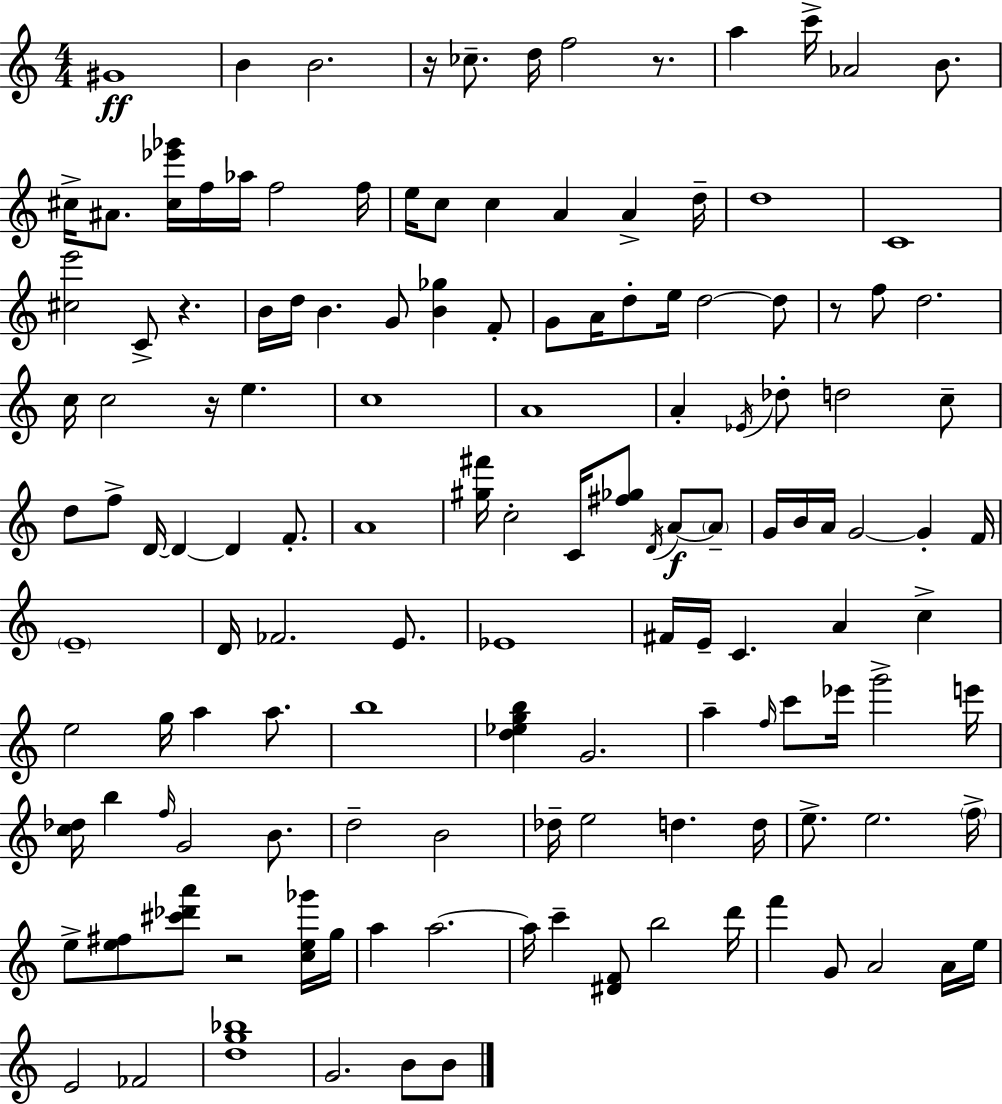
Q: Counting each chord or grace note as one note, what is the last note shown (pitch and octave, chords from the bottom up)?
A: B4